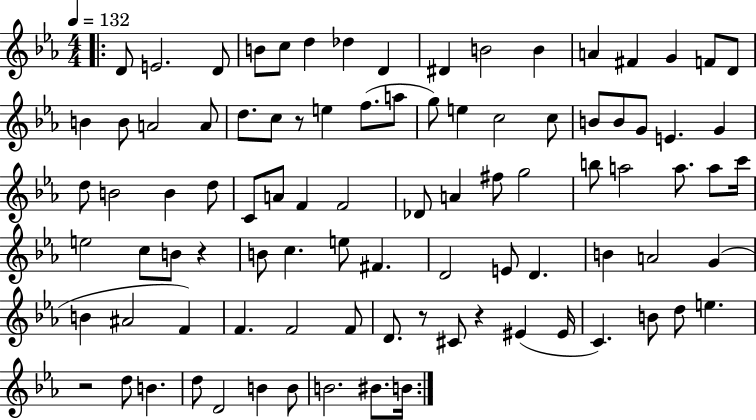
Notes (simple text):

D4/e E4/h. D4/e B4/e C5/e D5/q Db5/q D4/q D#4/q B4/h B4/q A4/q F#4/q G4/q F4/e D4/e B4/q B4/e A4/h A4/e D5/e. C5/e R/e E5/q F5/e. A5/e G5/e E5/q C5/h C5/e B4/e B4/e G4/e E4/q. G4/q D5/e B4/h B4/q D5/e C4/e A4/e F4/q F4/h Db4/e A4/q F#5/e G5/h B5/e A5/h A5/e. A5/e C6/s E5/h C5/e B4/e R/q B4/e C5/q. E5/e F#4/q. D4/h E4/e D4/q. B4/q A4/h G4/q B4/q A#4/h F4/q F4/q. F4/h F4/e D4/e. R/e C#4/e R/q E#4/q E#4/s C4/q. B4/e D5/e E5/q. R/h D5/e B4/q. D5/e D4/h B4/q B4/e B4/h. B#4/e. B4/s